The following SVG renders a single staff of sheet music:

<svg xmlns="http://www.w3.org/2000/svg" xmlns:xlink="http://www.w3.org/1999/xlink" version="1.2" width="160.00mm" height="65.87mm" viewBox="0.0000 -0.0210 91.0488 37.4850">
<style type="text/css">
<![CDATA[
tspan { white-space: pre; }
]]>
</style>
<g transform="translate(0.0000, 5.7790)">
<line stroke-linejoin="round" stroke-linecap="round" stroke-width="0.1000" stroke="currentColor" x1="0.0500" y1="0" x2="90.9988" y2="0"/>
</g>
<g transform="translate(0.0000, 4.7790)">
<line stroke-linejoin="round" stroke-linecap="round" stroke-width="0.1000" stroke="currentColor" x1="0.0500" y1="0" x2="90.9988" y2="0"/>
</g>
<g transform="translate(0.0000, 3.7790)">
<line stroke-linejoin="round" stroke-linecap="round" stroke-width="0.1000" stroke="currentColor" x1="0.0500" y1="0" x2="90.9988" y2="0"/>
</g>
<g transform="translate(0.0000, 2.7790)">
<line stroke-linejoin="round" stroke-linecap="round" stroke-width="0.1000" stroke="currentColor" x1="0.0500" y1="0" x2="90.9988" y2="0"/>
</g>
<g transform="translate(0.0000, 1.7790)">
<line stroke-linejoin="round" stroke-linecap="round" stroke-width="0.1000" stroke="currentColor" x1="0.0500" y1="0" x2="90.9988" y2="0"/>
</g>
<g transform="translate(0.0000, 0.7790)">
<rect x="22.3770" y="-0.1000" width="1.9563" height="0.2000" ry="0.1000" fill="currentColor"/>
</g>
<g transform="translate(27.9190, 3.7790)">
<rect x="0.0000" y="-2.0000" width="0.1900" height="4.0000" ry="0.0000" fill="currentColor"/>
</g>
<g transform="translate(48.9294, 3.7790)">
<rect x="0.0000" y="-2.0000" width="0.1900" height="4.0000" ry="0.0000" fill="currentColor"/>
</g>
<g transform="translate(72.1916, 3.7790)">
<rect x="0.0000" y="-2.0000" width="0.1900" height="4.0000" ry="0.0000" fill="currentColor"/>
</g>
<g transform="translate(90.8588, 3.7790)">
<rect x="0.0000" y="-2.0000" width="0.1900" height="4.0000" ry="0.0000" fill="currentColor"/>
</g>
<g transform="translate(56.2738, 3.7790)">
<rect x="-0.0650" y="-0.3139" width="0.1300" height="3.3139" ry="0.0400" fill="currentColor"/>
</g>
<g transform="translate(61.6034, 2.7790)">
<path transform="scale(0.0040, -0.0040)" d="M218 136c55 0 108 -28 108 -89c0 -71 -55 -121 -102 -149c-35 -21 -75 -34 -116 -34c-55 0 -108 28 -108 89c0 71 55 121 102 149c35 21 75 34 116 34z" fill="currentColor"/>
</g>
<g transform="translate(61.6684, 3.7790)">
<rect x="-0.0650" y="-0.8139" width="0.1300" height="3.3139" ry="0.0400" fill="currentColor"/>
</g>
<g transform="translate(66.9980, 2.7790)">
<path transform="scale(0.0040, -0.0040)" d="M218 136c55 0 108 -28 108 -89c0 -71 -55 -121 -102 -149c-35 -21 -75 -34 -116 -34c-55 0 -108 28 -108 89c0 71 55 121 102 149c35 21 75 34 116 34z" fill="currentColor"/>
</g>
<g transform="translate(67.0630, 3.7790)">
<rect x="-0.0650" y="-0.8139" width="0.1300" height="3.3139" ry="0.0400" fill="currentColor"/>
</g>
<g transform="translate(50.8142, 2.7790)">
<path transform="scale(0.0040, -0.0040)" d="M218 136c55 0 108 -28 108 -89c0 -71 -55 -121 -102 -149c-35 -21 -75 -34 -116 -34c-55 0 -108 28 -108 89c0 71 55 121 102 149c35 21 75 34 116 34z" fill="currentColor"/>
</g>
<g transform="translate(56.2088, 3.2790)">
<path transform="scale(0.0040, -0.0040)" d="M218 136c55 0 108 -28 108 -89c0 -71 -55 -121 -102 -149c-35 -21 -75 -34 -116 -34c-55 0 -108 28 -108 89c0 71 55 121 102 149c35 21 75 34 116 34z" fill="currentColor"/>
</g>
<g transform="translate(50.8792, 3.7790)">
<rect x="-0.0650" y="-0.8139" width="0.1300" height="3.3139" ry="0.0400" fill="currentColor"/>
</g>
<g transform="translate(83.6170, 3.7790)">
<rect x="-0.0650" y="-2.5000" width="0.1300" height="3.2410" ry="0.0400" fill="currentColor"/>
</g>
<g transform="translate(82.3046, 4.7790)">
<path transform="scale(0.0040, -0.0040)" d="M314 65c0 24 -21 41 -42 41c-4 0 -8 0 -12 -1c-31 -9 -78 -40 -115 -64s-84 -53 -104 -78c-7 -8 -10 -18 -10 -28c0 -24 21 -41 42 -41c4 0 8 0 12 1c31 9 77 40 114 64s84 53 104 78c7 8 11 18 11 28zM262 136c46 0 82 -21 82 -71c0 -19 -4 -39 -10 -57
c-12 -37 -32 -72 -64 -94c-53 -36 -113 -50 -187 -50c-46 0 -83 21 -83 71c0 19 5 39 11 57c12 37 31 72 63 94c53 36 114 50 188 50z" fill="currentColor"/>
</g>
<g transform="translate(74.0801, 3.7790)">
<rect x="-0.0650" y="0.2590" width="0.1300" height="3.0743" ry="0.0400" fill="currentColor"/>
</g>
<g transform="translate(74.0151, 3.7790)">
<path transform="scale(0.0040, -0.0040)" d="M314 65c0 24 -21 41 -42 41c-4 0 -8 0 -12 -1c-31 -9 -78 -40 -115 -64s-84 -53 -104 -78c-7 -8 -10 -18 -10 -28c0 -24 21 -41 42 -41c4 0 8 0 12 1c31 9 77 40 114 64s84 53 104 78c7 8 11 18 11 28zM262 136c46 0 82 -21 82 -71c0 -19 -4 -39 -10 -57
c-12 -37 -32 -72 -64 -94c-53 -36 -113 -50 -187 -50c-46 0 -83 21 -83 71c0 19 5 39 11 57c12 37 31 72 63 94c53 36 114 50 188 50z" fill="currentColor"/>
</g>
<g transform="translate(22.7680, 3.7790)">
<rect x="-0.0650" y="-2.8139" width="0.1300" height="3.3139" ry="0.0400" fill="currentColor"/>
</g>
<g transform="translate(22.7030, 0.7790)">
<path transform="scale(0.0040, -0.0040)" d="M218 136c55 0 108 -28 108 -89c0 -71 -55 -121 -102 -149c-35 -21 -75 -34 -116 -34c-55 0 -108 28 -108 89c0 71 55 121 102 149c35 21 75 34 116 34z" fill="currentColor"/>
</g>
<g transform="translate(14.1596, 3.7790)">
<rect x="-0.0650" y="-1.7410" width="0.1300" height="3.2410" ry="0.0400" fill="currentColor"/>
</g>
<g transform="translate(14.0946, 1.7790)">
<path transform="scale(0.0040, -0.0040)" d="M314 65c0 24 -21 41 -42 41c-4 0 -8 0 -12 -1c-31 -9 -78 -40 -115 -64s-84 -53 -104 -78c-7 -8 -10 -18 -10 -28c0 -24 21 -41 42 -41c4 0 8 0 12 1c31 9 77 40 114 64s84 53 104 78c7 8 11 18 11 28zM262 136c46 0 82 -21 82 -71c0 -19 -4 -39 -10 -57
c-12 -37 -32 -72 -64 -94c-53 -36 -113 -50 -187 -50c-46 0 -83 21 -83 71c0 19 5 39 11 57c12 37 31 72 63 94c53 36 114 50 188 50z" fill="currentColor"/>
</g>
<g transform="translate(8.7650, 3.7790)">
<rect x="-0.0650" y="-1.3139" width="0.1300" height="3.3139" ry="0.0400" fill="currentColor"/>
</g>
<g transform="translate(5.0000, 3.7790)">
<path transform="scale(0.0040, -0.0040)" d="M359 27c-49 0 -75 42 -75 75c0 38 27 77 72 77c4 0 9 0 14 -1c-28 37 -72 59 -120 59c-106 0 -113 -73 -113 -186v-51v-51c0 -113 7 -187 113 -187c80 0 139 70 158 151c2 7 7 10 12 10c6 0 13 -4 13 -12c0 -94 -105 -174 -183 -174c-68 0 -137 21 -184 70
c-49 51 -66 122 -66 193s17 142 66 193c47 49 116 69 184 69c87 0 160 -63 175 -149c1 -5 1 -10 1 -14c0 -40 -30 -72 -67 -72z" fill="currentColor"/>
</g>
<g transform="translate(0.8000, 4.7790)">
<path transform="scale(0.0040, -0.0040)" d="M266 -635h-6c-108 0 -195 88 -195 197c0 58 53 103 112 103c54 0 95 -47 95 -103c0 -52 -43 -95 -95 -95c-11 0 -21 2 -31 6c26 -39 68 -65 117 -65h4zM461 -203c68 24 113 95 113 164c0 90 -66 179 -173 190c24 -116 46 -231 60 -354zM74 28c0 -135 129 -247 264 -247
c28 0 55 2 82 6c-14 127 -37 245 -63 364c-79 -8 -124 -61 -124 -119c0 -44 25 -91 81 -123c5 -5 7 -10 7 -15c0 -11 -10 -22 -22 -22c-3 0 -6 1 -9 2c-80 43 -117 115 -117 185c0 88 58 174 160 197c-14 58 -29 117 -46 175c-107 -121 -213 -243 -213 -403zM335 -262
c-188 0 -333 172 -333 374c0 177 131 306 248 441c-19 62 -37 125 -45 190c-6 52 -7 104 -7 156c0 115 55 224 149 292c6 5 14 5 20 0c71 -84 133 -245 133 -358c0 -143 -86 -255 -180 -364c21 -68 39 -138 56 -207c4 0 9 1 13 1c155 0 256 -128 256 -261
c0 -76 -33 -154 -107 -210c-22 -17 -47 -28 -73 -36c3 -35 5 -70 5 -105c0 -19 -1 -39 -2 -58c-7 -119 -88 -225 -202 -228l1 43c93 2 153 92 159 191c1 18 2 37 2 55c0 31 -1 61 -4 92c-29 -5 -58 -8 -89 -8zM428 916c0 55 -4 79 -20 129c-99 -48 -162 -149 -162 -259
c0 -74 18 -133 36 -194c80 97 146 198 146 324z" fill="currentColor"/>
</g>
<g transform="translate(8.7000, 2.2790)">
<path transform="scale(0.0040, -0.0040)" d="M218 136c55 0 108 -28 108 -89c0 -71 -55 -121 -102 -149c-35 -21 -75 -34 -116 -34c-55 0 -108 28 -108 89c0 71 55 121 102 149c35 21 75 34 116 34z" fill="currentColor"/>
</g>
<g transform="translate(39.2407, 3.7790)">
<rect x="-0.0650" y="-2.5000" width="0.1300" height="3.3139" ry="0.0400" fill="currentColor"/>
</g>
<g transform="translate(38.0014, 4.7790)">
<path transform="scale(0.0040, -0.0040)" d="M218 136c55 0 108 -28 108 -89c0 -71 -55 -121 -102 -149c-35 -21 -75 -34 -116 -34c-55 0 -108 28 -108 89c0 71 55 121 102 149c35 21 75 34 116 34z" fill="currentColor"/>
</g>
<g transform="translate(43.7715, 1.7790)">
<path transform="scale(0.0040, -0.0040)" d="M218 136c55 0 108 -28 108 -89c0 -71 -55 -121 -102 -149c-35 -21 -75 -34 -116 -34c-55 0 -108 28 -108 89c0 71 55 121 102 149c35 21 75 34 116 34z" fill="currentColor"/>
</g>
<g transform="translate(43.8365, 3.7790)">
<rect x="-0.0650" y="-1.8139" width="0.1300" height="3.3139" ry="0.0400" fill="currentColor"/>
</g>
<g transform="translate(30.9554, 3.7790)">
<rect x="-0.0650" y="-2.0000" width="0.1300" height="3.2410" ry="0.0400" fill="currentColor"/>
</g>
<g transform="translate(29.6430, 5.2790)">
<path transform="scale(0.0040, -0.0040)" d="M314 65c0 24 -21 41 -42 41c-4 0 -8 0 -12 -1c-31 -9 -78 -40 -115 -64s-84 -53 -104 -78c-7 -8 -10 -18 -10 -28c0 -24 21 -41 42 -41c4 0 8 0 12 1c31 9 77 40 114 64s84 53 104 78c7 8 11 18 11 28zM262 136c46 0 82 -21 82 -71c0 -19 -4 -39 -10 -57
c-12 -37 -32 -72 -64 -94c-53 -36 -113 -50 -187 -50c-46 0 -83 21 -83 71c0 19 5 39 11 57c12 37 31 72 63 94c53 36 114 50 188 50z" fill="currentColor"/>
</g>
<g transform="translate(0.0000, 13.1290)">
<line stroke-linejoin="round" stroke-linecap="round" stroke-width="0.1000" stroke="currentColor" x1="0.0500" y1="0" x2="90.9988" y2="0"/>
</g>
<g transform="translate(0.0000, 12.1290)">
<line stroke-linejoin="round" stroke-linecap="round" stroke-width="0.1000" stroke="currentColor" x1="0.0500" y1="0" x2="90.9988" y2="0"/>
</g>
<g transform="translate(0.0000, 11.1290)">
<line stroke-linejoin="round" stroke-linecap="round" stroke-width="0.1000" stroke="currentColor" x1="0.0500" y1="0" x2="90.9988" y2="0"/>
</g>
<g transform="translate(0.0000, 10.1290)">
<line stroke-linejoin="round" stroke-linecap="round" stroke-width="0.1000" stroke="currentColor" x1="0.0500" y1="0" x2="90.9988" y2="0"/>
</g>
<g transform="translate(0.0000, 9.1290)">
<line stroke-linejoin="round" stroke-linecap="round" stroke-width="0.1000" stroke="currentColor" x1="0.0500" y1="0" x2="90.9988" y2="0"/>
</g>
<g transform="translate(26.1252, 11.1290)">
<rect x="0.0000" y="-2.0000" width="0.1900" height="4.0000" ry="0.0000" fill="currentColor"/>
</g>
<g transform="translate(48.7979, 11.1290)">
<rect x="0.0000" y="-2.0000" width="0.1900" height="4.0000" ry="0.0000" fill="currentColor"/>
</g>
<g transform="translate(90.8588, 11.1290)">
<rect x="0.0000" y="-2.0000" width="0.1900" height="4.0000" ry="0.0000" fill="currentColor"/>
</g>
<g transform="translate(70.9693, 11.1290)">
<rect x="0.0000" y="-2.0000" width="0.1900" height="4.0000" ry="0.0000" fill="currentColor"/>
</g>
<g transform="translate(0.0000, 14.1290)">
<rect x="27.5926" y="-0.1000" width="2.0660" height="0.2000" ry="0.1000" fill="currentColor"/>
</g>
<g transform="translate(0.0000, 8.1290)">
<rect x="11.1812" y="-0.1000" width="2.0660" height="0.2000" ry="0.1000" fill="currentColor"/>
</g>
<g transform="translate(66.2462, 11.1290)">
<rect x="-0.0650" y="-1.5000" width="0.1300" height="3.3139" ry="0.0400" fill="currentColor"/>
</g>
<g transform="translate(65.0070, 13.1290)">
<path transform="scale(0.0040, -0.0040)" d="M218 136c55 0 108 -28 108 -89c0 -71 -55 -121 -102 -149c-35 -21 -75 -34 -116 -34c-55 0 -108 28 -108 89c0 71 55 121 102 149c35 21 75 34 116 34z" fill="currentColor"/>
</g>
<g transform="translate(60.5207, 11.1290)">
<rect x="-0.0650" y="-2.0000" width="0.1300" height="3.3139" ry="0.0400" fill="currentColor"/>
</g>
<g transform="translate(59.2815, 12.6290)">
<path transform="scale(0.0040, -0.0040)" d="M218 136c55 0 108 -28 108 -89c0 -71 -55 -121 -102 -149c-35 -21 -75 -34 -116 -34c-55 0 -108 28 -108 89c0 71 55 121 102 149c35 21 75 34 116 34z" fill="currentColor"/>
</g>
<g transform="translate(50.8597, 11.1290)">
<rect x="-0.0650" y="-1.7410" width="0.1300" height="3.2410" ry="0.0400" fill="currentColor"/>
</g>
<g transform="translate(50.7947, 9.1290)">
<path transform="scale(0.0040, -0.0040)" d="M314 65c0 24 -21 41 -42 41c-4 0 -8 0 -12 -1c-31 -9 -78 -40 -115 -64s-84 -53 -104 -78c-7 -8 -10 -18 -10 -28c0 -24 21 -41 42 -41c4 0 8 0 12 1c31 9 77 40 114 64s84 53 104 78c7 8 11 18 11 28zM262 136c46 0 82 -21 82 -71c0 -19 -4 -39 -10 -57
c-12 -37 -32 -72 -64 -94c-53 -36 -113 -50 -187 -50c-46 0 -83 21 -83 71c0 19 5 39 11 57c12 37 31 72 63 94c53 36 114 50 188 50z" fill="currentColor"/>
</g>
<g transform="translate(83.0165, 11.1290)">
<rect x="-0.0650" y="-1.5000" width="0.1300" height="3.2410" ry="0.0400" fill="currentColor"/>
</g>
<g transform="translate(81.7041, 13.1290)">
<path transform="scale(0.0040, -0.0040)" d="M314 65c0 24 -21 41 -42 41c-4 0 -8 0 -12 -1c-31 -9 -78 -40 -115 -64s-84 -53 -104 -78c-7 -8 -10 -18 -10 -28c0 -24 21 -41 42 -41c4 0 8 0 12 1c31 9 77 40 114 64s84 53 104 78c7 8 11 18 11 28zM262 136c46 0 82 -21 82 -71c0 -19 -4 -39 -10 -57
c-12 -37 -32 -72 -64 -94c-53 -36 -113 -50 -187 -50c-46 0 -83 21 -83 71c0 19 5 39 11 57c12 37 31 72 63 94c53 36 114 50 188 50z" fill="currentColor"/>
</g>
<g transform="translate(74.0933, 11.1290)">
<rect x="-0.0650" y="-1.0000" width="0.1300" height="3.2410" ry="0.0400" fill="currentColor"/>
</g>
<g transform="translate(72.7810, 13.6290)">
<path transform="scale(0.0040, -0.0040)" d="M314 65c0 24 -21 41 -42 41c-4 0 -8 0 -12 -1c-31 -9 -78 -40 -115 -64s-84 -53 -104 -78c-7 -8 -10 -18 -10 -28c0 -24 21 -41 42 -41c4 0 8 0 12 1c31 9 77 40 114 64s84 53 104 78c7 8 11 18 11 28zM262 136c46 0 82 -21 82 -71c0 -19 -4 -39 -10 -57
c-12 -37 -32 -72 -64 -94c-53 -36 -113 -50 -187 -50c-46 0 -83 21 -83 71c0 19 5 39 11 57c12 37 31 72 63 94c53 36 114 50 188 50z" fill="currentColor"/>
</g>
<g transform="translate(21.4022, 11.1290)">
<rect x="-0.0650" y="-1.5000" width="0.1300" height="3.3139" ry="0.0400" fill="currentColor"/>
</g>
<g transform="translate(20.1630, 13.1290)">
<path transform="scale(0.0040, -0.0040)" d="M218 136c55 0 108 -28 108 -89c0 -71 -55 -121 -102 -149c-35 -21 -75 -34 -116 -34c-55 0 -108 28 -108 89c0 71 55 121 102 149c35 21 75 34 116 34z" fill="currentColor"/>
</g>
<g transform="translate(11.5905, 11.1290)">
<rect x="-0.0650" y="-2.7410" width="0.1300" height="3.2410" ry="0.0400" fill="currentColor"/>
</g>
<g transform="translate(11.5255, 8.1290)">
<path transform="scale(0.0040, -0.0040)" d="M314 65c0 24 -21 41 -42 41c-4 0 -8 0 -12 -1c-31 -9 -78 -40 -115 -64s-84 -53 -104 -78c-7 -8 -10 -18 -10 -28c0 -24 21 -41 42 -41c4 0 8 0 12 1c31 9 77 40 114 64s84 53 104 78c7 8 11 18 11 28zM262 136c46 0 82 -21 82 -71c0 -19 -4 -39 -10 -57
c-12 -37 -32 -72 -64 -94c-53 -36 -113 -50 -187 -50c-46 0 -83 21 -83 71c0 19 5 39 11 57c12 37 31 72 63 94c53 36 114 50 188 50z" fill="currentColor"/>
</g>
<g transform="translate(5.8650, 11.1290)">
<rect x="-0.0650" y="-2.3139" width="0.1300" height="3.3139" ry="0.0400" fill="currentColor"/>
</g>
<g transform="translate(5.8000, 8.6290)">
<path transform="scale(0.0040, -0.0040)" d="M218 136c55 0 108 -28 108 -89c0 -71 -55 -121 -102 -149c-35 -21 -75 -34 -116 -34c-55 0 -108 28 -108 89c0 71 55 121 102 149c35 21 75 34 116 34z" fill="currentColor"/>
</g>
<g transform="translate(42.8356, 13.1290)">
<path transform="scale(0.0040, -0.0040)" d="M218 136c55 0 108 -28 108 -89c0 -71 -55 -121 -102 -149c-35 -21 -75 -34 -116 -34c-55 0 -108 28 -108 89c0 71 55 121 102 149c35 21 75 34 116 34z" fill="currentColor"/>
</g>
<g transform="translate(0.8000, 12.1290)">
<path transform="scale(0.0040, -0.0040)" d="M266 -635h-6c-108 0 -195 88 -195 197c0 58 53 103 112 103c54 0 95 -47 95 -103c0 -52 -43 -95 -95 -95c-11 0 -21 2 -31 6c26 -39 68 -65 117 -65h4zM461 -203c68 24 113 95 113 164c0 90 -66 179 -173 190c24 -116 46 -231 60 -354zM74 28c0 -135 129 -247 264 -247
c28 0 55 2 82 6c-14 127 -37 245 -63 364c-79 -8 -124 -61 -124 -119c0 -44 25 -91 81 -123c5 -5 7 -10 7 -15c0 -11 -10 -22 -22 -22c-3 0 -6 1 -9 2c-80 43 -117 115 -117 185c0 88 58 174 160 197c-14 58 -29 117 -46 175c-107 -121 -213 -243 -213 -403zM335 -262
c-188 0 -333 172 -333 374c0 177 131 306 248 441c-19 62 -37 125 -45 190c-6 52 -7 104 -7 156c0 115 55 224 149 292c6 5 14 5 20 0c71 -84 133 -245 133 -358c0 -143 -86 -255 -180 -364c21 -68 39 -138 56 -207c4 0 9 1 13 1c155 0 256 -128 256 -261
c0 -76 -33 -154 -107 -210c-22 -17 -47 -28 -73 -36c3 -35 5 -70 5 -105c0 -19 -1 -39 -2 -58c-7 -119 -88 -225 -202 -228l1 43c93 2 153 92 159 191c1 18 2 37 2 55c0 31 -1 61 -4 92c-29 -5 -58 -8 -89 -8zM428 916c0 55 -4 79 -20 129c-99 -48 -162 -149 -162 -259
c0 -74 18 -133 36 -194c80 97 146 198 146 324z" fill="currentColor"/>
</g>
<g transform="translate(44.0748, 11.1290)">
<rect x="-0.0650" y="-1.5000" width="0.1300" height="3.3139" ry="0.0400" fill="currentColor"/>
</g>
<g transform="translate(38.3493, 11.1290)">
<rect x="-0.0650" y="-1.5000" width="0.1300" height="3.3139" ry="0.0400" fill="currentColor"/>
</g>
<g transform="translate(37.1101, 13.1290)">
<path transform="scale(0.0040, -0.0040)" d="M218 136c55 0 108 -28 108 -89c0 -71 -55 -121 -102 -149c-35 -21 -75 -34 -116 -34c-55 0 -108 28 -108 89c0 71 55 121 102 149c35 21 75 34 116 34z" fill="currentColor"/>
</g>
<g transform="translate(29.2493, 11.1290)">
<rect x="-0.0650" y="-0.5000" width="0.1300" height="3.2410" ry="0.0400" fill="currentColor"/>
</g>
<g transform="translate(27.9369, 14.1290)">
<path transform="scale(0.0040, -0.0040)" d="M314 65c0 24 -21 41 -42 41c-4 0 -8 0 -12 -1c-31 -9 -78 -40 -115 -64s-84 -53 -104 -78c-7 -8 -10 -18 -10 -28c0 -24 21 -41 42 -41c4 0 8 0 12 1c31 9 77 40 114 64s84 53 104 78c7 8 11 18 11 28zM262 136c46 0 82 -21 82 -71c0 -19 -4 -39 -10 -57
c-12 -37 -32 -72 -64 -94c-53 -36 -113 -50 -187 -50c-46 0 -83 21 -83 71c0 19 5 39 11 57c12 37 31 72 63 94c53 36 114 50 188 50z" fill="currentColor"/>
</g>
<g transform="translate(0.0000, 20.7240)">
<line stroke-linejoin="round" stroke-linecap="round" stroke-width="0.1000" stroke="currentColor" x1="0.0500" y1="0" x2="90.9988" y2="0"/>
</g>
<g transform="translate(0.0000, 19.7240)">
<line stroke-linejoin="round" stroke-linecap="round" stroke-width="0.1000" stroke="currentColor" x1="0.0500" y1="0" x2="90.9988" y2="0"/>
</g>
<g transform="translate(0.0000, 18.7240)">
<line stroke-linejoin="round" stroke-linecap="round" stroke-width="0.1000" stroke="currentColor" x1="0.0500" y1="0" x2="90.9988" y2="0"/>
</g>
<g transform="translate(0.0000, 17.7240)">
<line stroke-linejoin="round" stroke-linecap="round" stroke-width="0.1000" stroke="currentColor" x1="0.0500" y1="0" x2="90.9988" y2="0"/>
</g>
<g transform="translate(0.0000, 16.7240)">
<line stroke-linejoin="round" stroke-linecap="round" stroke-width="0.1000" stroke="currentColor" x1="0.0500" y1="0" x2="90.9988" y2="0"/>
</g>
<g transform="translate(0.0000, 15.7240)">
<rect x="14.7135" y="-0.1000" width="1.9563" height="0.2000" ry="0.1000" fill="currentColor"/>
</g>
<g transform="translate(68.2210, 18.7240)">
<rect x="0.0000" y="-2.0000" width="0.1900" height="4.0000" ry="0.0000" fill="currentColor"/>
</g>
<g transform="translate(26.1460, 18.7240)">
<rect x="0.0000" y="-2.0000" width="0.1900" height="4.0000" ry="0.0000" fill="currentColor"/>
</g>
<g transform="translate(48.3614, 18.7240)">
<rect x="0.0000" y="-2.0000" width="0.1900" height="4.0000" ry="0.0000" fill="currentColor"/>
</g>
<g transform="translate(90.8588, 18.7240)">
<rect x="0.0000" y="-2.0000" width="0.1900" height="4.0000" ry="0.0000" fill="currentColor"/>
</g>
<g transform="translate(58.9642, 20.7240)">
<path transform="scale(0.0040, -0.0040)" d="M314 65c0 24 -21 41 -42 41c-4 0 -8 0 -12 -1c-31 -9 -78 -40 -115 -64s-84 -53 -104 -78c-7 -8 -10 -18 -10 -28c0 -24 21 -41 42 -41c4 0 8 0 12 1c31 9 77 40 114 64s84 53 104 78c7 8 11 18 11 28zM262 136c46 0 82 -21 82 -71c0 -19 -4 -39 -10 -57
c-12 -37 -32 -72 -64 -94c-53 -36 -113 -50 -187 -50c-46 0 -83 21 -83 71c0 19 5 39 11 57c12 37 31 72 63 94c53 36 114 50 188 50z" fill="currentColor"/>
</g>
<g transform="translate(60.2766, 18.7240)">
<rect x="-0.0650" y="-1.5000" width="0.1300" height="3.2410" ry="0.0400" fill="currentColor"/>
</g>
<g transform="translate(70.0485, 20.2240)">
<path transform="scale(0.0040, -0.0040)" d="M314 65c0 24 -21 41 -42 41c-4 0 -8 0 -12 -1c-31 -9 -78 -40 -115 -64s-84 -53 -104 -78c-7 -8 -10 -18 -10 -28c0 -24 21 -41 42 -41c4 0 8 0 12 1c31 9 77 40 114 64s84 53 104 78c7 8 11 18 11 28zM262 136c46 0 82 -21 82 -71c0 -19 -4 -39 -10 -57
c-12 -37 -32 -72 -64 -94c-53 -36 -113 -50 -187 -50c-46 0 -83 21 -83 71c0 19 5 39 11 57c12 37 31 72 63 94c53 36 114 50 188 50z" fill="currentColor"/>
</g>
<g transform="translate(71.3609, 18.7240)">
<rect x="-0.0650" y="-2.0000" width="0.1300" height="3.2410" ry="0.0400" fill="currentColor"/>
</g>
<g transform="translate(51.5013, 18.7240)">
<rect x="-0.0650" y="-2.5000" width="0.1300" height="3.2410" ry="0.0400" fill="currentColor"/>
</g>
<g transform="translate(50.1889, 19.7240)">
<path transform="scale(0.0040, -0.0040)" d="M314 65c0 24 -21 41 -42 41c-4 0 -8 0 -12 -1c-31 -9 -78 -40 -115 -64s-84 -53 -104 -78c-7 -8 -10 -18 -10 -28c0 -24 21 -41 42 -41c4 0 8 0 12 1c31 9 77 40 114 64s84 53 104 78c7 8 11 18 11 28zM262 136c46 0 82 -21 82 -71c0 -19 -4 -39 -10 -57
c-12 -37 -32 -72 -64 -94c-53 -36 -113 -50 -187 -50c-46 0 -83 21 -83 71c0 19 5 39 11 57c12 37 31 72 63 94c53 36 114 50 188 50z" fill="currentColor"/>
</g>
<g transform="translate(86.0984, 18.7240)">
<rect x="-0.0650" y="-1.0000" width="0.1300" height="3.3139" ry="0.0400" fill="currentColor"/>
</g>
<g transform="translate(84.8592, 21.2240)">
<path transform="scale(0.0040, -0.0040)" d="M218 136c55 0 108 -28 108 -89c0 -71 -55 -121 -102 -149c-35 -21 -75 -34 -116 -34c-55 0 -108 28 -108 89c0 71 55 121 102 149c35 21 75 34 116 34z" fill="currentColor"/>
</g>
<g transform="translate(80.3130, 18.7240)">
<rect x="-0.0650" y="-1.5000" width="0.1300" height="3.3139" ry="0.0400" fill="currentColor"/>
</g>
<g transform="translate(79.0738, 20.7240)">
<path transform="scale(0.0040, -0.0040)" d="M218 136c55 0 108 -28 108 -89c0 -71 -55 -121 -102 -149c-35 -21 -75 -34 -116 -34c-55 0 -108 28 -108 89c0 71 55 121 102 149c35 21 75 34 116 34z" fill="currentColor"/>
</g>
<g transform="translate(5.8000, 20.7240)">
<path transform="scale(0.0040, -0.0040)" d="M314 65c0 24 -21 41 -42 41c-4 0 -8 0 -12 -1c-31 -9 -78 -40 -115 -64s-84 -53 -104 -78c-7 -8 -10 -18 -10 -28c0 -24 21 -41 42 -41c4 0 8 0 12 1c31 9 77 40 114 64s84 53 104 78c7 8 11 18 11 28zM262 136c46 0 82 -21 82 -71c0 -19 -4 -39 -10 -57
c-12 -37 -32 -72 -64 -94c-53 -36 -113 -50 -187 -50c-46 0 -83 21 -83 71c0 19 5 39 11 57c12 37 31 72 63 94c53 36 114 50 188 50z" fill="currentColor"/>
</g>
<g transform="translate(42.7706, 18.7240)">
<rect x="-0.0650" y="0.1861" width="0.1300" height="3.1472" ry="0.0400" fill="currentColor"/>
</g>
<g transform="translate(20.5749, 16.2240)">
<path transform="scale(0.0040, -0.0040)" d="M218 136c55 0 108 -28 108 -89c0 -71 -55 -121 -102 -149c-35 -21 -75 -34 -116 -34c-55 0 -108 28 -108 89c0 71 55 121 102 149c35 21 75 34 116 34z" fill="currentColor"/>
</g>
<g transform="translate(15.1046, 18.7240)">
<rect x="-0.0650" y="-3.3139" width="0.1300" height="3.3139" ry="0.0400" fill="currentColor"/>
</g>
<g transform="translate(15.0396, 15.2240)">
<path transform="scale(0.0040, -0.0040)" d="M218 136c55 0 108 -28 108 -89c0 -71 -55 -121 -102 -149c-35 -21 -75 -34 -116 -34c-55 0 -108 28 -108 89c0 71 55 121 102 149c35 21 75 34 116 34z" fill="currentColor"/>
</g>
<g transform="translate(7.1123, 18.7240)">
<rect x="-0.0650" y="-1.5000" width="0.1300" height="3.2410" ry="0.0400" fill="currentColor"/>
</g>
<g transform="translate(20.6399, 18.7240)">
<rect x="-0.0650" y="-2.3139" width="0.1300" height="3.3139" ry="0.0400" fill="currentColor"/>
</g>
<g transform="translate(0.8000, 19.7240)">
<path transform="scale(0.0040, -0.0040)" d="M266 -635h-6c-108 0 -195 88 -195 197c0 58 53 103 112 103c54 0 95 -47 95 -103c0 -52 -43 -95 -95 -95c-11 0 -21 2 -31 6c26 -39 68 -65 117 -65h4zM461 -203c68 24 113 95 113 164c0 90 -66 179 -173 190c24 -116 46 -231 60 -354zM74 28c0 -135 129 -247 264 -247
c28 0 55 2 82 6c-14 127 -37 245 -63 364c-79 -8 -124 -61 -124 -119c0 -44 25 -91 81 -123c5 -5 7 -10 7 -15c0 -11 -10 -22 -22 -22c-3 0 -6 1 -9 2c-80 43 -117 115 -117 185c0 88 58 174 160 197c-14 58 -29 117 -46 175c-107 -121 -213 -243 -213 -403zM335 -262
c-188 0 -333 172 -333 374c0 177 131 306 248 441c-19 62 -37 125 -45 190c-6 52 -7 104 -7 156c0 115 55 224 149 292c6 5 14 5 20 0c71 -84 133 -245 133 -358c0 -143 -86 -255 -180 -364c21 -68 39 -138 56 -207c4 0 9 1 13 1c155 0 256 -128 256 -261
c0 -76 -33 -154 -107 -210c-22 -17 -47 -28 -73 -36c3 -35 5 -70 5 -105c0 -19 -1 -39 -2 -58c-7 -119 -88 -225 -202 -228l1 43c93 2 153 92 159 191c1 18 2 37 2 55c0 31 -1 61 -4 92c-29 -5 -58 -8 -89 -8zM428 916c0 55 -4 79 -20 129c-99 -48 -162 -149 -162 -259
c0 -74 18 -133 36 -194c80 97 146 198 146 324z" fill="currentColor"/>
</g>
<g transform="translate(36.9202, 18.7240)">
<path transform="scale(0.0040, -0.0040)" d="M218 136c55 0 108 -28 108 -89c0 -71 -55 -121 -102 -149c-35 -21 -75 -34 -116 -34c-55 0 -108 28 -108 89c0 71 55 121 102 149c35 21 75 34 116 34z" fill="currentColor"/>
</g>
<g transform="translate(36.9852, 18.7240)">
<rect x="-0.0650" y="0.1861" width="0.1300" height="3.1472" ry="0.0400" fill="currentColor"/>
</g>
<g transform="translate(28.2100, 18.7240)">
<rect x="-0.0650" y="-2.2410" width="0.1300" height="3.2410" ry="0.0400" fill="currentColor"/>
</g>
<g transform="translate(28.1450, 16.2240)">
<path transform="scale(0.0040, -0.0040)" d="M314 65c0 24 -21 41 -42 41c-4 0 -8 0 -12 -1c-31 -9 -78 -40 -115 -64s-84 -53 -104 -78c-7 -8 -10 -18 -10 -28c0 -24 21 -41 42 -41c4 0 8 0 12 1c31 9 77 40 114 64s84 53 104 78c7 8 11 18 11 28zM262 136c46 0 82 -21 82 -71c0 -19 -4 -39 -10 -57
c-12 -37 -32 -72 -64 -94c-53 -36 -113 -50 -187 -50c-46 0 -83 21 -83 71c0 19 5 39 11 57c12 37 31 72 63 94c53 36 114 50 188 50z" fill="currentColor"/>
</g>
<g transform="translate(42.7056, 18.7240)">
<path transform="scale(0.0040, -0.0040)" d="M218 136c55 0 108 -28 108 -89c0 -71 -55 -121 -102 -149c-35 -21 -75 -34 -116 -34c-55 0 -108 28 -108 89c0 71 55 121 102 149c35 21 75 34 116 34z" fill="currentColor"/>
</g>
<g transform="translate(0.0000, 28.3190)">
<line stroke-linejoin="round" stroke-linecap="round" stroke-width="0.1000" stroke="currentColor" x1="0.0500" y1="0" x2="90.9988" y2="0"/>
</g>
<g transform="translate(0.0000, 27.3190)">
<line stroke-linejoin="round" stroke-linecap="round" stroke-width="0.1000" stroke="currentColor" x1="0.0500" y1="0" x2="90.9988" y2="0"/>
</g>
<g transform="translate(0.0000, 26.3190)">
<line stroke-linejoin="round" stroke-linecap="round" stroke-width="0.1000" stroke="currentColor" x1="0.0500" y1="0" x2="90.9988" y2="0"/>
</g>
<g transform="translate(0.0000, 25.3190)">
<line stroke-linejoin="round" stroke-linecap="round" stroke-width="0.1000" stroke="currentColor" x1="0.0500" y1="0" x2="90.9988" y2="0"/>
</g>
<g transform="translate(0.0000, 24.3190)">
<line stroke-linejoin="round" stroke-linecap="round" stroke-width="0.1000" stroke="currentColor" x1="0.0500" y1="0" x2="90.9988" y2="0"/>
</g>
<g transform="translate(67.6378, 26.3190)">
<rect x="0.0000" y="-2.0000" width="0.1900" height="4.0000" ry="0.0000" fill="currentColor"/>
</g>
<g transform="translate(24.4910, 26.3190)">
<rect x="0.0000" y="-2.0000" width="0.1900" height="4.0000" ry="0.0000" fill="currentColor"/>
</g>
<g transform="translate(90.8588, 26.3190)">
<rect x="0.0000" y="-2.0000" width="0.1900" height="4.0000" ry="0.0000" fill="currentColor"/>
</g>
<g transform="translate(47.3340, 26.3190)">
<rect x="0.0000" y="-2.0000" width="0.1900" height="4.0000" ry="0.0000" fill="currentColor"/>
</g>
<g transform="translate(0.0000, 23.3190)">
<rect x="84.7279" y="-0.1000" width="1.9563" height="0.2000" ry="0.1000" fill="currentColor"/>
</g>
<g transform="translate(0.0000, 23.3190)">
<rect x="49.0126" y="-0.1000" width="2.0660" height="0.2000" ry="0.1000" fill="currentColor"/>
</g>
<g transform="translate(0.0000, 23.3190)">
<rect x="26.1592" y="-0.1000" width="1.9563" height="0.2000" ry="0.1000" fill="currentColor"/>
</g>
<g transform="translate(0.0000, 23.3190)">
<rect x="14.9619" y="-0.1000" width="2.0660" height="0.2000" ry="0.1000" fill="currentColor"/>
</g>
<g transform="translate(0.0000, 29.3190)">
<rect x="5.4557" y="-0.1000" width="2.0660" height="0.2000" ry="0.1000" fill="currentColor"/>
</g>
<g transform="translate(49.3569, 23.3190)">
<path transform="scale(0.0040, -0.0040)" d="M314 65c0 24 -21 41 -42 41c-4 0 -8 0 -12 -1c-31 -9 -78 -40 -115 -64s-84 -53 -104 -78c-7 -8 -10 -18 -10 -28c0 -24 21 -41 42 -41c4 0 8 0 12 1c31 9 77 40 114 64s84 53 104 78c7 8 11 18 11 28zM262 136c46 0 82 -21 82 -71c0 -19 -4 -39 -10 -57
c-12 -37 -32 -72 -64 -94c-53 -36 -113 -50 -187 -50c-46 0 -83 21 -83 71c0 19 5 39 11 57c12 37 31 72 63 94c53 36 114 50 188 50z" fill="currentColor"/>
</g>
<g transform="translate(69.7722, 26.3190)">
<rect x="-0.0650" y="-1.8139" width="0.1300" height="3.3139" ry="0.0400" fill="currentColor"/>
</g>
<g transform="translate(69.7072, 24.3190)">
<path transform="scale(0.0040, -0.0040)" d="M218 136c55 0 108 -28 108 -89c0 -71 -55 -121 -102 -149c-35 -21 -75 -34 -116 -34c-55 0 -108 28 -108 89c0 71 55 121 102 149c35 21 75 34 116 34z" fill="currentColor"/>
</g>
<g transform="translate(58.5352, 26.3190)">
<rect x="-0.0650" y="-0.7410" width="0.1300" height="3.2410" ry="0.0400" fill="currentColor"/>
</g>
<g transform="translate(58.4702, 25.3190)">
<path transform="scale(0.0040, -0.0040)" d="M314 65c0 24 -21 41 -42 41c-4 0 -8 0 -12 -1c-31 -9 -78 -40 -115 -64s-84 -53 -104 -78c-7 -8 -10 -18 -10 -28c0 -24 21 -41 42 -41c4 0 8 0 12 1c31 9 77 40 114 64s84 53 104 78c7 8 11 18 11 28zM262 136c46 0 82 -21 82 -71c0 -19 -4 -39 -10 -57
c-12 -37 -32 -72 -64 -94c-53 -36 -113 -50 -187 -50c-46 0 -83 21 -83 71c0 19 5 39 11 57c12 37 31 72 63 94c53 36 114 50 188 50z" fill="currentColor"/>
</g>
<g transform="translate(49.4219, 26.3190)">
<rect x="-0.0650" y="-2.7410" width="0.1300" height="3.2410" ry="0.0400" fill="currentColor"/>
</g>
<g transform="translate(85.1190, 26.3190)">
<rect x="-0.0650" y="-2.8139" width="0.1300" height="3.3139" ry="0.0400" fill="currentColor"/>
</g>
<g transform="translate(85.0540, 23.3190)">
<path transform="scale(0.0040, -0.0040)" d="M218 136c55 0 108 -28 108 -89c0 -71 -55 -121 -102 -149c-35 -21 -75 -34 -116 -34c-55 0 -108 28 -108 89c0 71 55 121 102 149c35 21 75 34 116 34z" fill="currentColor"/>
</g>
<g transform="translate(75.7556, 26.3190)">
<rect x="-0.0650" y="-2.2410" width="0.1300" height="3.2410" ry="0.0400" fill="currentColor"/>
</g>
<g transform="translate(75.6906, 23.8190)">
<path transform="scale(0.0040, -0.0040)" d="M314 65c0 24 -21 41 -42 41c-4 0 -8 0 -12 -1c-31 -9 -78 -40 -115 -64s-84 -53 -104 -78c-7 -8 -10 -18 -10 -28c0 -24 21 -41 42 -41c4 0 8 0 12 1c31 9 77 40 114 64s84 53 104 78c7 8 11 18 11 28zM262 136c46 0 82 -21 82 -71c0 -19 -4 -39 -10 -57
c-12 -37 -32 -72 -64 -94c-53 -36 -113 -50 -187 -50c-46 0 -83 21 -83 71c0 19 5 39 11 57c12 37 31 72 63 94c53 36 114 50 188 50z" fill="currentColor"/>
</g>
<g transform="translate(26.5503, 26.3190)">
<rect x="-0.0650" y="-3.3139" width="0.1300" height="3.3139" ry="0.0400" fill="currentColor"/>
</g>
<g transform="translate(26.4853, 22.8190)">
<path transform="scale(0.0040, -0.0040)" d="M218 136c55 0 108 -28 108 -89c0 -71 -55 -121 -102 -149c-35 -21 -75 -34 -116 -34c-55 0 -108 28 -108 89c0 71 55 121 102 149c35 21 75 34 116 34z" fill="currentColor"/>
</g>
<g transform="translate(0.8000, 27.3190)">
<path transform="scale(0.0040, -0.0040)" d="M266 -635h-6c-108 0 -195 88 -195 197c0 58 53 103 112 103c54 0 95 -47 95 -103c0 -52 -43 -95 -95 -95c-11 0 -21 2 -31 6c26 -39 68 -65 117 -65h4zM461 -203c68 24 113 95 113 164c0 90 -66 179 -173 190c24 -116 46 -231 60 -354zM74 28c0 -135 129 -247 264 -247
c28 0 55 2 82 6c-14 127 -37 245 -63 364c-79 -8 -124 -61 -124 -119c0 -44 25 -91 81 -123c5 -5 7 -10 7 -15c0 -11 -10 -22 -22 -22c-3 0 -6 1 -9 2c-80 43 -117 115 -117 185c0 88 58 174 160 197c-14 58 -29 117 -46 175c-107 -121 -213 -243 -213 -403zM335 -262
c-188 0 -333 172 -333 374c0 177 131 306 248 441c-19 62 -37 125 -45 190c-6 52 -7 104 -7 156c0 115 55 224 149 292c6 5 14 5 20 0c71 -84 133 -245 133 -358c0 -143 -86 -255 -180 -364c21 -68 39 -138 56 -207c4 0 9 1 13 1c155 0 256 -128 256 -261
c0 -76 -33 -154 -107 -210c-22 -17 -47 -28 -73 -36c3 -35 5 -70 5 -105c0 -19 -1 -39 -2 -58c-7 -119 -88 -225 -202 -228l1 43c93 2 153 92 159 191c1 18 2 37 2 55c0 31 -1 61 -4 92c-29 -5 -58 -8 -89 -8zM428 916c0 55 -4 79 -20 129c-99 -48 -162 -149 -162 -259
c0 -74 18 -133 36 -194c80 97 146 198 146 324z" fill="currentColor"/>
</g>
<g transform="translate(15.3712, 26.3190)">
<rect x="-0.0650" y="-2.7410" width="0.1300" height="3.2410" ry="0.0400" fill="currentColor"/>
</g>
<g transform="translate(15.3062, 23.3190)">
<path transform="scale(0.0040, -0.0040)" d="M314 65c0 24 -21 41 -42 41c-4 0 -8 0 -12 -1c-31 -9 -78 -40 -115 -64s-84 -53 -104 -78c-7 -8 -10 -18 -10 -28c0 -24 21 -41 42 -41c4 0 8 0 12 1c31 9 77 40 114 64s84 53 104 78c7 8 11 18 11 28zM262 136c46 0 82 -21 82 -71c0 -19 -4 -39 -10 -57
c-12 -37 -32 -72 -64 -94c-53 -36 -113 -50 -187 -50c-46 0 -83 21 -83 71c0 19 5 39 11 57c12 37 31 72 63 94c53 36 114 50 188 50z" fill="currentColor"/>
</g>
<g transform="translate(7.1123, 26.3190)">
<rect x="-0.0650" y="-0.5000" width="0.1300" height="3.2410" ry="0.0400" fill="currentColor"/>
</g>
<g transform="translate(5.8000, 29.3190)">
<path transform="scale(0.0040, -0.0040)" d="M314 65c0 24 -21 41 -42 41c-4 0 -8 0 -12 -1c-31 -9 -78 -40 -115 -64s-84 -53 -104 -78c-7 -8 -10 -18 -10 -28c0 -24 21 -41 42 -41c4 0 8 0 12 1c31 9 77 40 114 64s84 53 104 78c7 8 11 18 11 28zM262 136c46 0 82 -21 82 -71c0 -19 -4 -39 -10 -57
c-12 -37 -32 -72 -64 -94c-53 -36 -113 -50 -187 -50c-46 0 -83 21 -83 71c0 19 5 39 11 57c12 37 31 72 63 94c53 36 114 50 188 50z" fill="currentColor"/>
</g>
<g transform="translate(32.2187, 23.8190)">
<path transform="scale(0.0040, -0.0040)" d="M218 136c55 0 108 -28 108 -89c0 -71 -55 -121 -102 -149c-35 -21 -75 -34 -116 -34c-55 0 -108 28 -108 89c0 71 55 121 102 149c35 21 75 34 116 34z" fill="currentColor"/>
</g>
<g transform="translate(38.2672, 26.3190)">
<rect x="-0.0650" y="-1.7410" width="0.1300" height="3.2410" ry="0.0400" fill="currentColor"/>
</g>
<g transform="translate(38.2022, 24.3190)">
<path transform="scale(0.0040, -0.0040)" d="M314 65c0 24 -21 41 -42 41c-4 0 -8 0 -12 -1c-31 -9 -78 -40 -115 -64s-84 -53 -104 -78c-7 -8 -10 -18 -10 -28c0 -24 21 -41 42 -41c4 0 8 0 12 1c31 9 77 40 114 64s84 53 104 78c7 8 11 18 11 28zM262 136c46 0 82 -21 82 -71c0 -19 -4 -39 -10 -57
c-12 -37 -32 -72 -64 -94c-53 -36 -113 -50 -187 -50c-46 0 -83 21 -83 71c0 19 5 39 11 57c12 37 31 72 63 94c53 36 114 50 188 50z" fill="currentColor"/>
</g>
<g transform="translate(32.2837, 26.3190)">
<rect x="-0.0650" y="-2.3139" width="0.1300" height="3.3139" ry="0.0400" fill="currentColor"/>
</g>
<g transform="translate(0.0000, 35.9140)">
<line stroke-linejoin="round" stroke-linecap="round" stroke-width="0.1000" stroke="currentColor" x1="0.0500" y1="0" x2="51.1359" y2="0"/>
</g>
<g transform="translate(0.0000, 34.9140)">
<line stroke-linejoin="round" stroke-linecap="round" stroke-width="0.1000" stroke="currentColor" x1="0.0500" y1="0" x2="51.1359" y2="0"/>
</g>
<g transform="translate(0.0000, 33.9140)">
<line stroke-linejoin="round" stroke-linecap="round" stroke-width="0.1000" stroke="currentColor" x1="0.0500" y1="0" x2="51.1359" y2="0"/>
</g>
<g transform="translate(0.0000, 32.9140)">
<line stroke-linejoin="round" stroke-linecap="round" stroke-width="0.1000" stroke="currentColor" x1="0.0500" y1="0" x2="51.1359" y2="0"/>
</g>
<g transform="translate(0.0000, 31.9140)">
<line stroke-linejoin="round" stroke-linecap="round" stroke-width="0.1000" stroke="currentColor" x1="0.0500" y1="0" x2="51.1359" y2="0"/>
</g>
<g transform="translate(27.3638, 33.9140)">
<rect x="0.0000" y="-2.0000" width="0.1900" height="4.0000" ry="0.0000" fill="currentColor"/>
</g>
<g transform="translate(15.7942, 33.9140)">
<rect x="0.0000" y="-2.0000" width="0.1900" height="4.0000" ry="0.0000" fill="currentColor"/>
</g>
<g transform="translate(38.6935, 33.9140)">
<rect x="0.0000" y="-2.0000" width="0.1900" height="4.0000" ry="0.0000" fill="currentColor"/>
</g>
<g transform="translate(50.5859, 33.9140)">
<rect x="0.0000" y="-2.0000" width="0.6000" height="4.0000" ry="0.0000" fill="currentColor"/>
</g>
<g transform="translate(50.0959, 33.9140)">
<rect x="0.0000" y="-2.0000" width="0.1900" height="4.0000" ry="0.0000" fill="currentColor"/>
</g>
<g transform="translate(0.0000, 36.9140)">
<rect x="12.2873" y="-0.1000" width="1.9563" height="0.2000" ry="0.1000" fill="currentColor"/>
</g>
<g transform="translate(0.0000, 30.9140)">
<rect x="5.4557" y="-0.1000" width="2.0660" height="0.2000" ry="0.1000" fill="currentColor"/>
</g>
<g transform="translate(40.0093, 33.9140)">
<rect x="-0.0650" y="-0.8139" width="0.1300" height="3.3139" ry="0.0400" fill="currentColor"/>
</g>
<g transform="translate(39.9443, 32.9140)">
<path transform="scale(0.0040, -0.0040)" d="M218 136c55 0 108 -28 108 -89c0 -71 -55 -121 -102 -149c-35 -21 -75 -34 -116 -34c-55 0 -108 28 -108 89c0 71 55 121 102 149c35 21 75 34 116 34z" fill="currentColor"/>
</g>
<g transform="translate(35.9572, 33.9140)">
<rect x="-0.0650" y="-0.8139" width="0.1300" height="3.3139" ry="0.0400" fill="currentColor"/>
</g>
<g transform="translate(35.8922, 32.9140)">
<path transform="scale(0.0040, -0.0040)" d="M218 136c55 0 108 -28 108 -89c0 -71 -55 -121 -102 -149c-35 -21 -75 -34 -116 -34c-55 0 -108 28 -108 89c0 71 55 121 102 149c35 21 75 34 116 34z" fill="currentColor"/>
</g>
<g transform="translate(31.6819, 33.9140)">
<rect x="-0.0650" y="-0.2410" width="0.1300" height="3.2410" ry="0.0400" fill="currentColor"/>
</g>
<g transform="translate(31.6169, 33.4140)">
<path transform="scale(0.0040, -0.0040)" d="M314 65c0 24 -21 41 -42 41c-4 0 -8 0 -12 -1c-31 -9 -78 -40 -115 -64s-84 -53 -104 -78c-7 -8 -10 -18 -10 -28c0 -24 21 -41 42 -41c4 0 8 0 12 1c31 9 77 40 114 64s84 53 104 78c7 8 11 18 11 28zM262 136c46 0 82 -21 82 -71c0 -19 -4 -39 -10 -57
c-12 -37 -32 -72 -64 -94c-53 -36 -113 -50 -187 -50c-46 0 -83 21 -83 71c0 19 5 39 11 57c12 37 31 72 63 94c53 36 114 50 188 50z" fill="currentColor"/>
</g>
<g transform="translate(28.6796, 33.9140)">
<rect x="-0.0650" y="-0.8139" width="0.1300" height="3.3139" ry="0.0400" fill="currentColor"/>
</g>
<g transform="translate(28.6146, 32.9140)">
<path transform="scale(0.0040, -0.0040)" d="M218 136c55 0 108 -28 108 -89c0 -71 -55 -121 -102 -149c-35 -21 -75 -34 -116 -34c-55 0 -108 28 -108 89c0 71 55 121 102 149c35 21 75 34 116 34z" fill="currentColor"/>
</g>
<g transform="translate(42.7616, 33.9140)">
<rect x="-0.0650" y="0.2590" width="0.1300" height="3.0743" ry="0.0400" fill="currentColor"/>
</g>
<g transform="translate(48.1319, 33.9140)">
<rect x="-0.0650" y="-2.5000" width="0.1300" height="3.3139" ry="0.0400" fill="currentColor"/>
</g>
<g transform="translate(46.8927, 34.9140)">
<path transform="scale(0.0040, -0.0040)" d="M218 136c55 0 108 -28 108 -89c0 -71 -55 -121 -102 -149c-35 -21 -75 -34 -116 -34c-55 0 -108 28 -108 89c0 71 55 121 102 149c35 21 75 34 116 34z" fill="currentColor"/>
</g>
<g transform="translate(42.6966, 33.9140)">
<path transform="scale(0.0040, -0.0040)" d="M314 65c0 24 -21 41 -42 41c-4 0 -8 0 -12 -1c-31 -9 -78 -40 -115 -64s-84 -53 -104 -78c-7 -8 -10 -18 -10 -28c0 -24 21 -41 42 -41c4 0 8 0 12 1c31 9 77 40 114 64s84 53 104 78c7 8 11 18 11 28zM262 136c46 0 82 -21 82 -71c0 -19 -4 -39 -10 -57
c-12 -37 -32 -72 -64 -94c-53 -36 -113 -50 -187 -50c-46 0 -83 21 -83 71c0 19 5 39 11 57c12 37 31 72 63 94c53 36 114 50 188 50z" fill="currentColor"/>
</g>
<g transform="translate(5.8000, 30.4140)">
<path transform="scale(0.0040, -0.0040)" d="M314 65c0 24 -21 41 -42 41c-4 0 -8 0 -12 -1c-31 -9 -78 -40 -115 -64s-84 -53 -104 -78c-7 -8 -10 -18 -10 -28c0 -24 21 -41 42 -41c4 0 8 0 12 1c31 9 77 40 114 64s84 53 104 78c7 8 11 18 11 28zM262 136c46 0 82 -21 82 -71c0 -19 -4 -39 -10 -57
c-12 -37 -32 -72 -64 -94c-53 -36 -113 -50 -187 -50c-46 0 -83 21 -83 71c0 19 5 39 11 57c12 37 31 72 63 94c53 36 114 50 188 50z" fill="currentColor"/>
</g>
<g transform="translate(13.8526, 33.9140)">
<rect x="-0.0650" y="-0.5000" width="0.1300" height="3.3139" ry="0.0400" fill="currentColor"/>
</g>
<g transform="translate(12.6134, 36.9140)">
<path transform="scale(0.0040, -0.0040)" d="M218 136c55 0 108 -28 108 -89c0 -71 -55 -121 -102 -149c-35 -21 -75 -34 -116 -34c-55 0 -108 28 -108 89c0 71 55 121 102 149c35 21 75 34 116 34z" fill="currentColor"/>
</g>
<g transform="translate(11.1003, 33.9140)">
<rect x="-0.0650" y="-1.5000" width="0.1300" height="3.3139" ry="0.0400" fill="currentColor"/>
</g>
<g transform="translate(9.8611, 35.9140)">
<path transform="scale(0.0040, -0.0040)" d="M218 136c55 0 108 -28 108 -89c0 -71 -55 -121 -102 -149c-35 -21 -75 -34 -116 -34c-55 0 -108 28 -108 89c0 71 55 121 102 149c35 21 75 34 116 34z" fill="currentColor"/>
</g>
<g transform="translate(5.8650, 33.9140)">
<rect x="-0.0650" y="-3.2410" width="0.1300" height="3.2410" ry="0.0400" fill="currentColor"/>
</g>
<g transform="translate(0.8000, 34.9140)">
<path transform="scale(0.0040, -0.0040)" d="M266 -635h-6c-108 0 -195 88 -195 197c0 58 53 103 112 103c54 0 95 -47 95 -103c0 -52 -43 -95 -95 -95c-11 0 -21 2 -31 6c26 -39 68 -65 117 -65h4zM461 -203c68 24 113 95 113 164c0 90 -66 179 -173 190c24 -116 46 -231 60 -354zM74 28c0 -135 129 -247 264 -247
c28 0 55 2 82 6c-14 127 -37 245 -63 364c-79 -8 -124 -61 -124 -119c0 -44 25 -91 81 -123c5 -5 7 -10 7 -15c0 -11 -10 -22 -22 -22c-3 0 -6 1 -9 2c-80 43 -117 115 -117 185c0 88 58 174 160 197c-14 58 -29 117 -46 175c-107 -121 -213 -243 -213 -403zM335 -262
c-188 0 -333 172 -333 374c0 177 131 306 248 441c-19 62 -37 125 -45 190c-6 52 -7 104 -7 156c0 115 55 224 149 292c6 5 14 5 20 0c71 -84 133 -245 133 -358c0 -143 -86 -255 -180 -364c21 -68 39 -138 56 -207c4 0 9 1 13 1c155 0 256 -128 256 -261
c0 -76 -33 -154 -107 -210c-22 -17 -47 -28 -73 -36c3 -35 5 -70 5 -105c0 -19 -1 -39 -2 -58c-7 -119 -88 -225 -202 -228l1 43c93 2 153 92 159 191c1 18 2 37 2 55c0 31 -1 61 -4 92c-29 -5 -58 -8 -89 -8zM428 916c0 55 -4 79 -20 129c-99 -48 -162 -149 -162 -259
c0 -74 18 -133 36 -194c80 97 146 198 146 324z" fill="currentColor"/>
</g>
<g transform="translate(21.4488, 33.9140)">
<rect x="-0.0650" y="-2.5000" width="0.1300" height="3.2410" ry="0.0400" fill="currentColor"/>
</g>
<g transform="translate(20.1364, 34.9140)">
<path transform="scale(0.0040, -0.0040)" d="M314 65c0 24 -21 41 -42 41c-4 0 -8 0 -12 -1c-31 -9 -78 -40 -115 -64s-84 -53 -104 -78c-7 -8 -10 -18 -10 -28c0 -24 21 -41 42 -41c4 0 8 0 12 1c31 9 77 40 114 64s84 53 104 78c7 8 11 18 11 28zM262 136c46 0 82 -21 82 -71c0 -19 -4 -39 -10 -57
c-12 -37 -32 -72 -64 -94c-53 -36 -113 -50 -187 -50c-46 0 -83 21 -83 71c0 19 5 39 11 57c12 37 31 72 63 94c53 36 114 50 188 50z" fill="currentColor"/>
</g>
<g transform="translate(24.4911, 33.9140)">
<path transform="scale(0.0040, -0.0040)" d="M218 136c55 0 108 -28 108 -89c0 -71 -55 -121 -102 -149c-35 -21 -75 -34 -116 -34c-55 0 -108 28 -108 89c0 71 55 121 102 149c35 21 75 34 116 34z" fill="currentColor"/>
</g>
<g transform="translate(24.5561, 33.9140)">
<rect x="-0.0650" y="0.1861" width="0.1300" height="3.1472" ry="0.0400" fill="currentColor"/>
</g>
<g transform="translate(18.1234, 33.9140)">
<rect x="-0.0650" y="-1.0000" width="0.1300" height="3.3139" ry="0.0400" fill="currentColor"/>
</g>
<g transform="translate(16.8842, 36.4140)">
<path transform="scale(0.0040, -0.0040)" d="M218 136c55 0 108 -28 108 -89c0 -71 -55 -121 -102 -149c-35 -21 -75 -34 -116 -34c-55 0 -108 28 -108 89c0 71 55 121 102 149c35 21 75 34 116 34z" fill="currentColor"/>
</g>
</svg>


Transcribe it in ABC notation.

X:1
T:
M:C
L:1/8
K:C
e2 f4 a2 | F4 G2 f2 | d2 c2 d2 d2 | B4 G4 |
g2 a4 E2 | C4 E2 E2 | f4 F2 E2 | D4 E4 |
E4 b2 g2 | g4 B2 B2 | G4 E4 | F4 E2 D2 |
C4 a4 | b2 g2 f4 | a4 d4 | f2 g4 a2 |
b4 E2 C2 | D2 G4 B2 | d2 c4 d2 | d2 B4 G2 |]